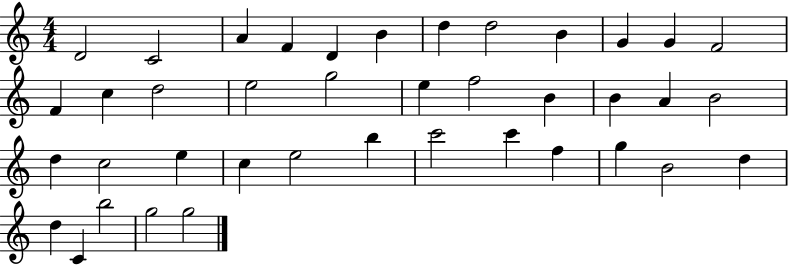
X:1
T:
M:4/4
L:1/8
K:C
D4 C4 | A2 F2 D2 B2 | d2 d4 B2 | G2 G2 F4 |
F2 c2 d4 | e4 g4 | e2 f4 B2 | B2 A2 B4 |
d2 c4 e2 | c2 e4 b2 | c'4 c'2 f2 | g2 B4 d2 |
d2 C2 b4 | g4 g4 |]